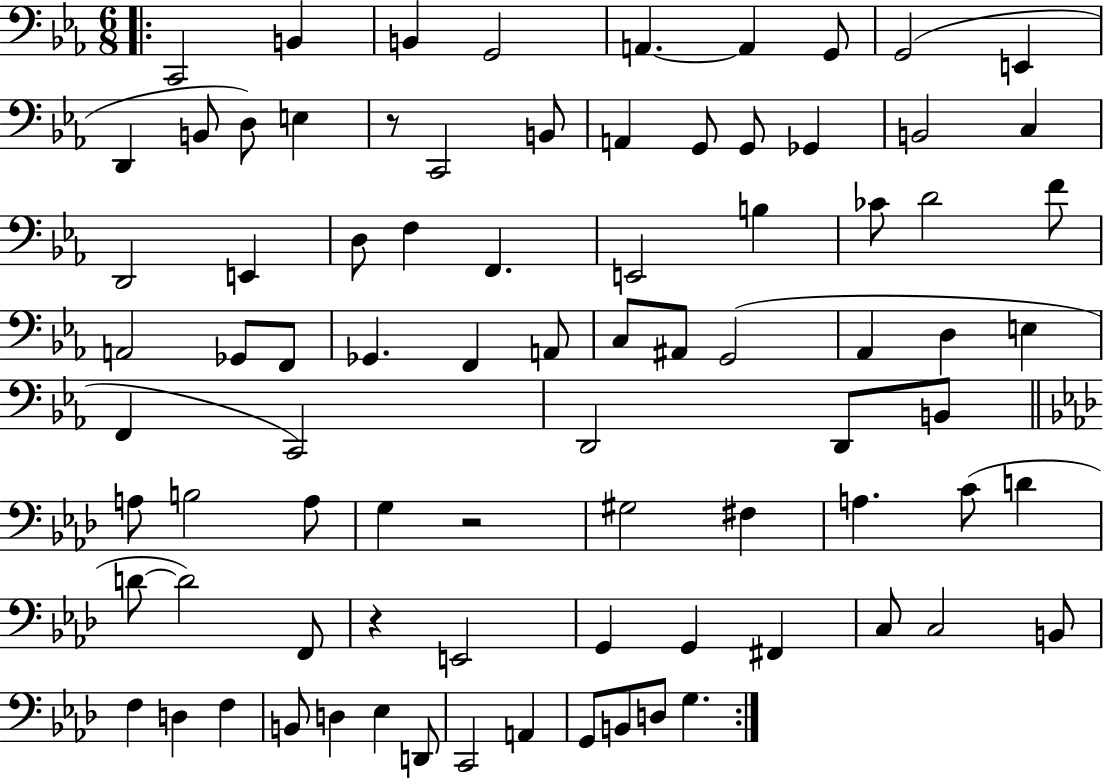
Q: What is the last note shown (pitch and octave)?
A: G3